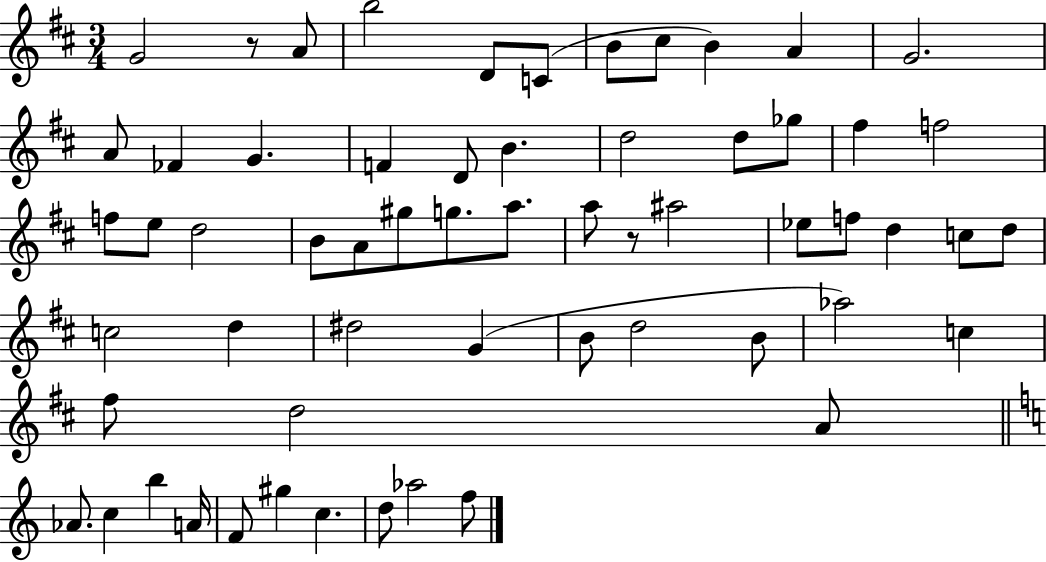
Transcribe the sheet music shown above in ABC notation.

X:1
T:
M:3/4
L:1/8
K:D
G4 z A | b4 D (=C | B c B2) A2 | G6 |
A _F2 G3 | =F2 D B3 | d4 d _g | f2 =f4 |
=f e d4 | B A ^g =g3/2 a3/2 | a z ^a4 | _e =f d2 =c d |
=c4 d2 | ^d4 (G2 | B d4 B | _a4) =c2 |
f d4 A ||
K:C
_A3/2 c2 b2 =A/2 | F ^g2 c3 | d _a4 f |]